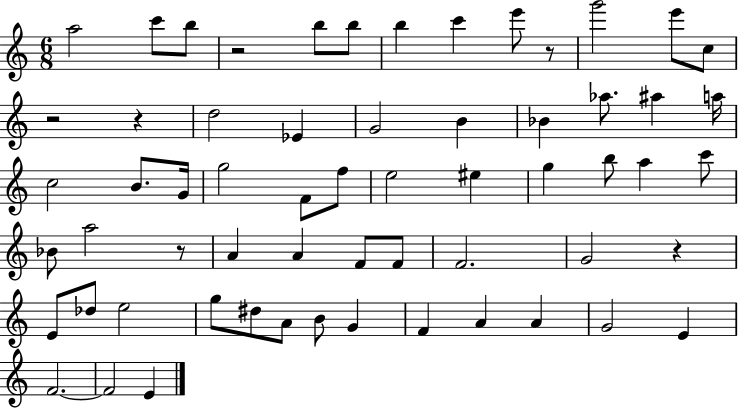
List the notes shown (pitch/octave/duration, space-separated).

A5/h C6/e B5/e R/h B5/e B5/e B5/q C6/q E6/e R/e G6/h E6/e C5/e R/h R/q D5/h Eb4/q G4/h B4/q Bb4/q Ab5/e. A#5/q A5/s C5/h B4/e. G4/s G5/h F4/e F5/e E5/h E#5/q G5/q B5/e A5/q C6/e Bb4/e A5/h R/e A4/q A4/q F4/e F4/e F4/h. G4/h R/q E4/e Db5/e E5/h G5/e D#5/e A4/e B4/e G4/q F4/q A4/q A4/q G4/h E4/q F4/h. F4/h E4/q